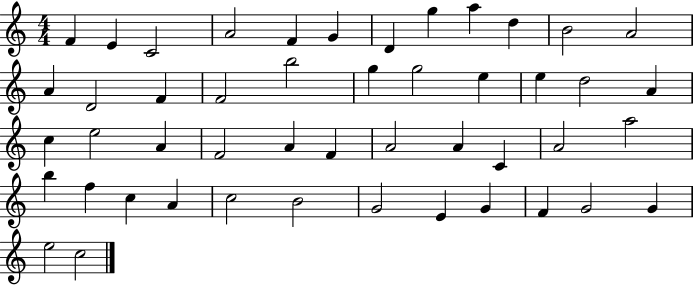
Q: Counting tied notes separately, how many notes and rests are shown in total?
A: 48